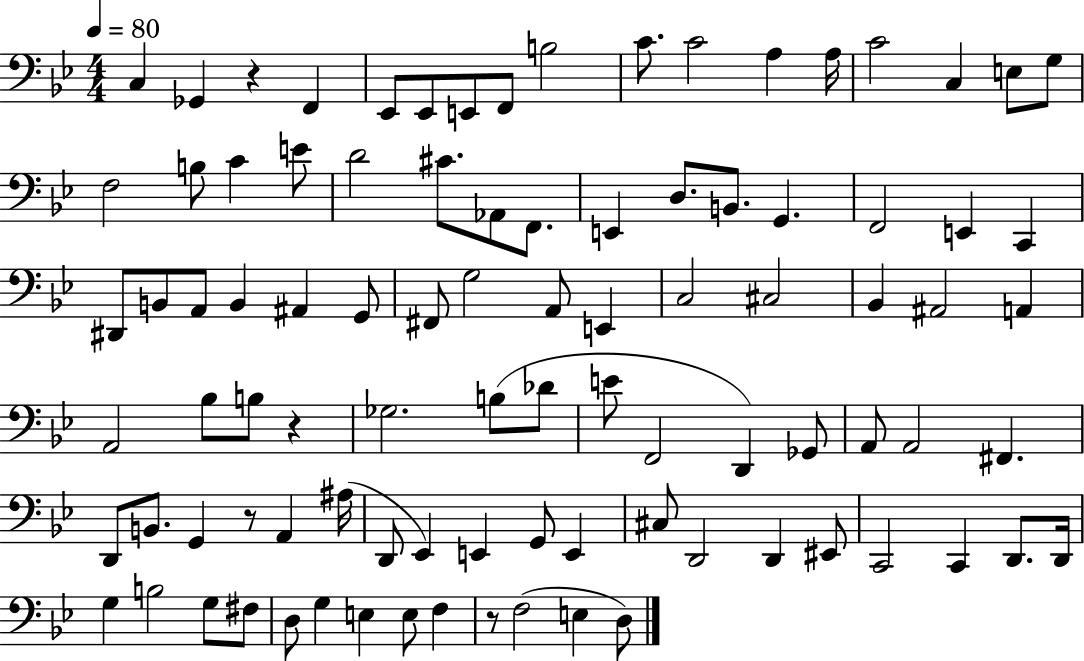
{
  \clef bass
  \numericTimeSignature
  \time 4/4
  \key bes \major
  \tempo 4 = 80
  c4 ges,4 r4 f,4 | ees,8 ees,8 e,8 f,8 b2 | c'8. c'2 a4 a16 | c'2 c4 e8 g8 | \break f2 b8 c'4 e'8 | d'2 cis'8. aes,8 f,8. | e,4 d8. b,8. g,4. | f,2 e,4 c,4 | \break dis,8 b,8 a,8 b,4 ais,4 g,8 | fis,8 g2 a,8 e,4 | c2 cis2 | bes,4 ais,2 a,4 | \break a,2 bes8 b8 r4 | ges2. b8( des'8 | e'8 f,2 d,4) ges,8 | a,8 a,2 fis,4. | \break d,8 b,8. g,4 r8 a,4 ais16( | d,8 ees,4) e,4 g,8 e,4 | cis8 d,2 d,4 eis,8 | c,2 c,4 d,8. d,16 | \break g4 b2 g8 fis8 | d8 g4 e4 e8 f4 | r8 f2( e4 d8) | \bar "|."
}